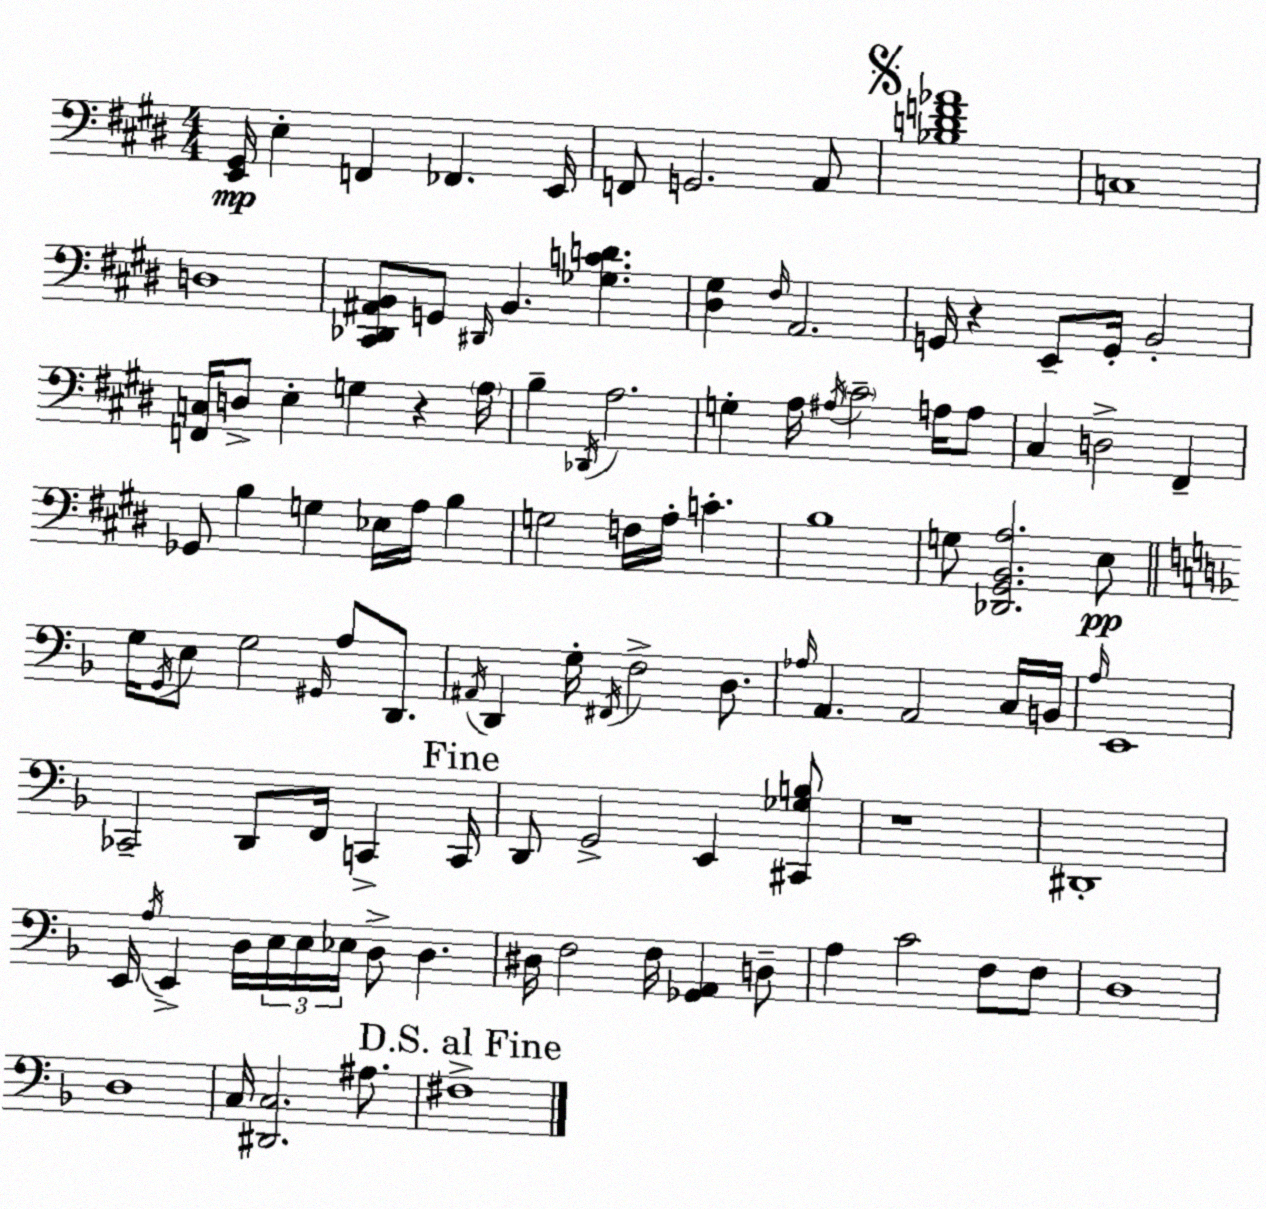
X:1
T:
M:4/4
L:1/8
K:E clef=bass
!mp![E,,G,,]/2 .E,2 =F,,2 _F,,3 E,,/2 | =F,, =G,,6 A,, !segno!| [_B,=D=F_A]8 | =C,8 |
=D,8 | [C,,_D,,^A,,B,,] =G,, {^D,,/2} B,,3 [_G,=C=D]3 | [D,G,]2 {F,/2} A,,6 | =G,,/2 z2 !tenuto!E,, .=G,,/2 .B,,4 |
[=F,,=C,]/2 !accent!=D, .E,2 =G,2 z2 A,/2 | !tenuto!B,2 {/_D,,/2} A,6 | .=G,2 A,/2 {/^A,/2} !tenuto!C4 =A,/2 =A, | C,2 !accent!=D,4 !tenuto!F,,2 |
_G,, B,2 =G,2 _E,/2 A,/2 B,2 | =G,4 =F,/2 .A,/2 .=C3 | B,8 | =G, [_D,,^G,,B,,A,]6 !pp!E, ||
K:F clef=bass
G,/2 {/G,,/2} E, G,4 {^G,,/2} A, D,,3/2 | {/^A,,/2} D,,2 .G,/2 {/^F,,/2} !accent!=F,4 D,3/2 | {_A,/2} =A,,3 =A,,4 C,/2 =B,,/2 | {A,/2} E,,8 |
!tenuto!_C,,4 D,, F,,/2 !accent!=C,,2 =C,,/2 "^Fine"| D,, !accent!G,,4 E,,2 [^C,,_G,=B,] | z8 | .^D,,8 |
E,,/2 {/A,/2} !accent!E,,2 D,/2 (3E,/2 E,/2 _E,/2 !accent!D, D,3 | ^D,/2 F,4 F,/2 [_G,,A,,]2 !tenuto!=D, | A,2 C4 F, F, | D,8 |
D,8 | C,/2 [^D,,C,]6 ^A,3/2 | !accent!^F,8 "^D.S. al Fine"|]